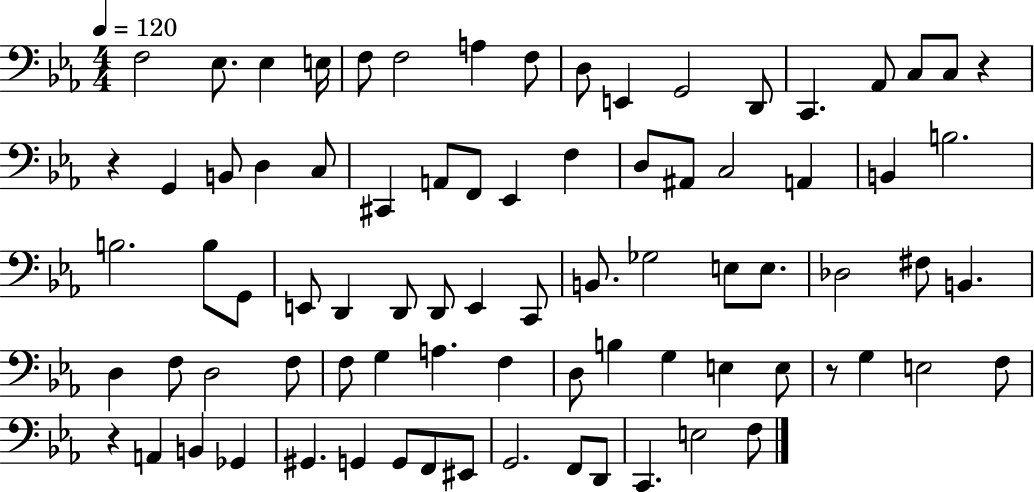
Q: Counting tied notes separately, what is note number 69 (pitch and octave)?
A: G2